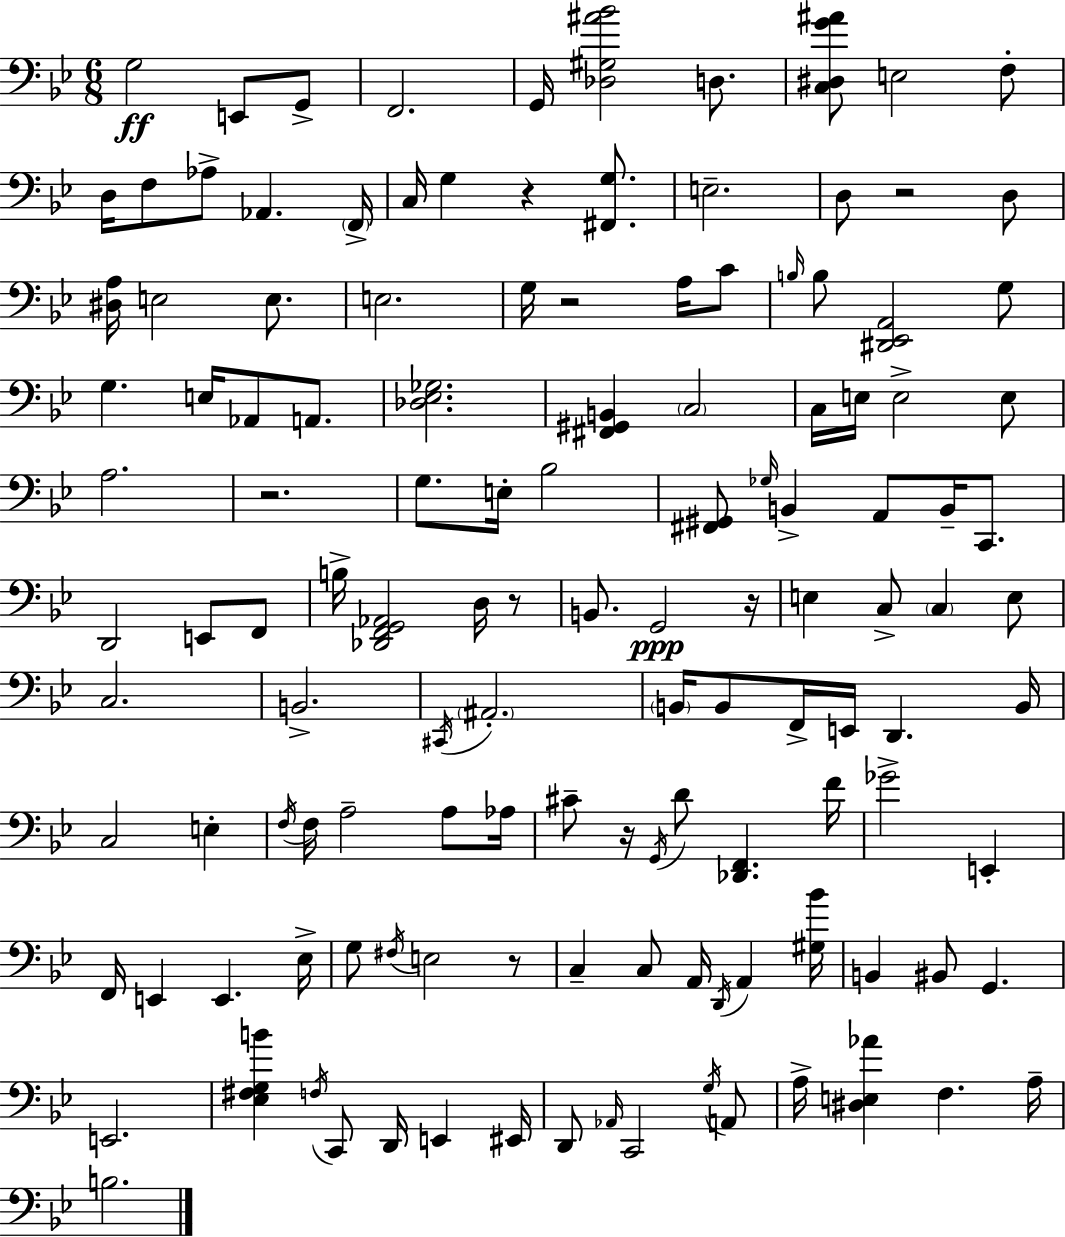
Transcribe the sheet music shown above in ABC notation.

X:1
T:
M:6/8
L:1/8
K:Gm clef=bass
!ff!G,4 =E,, !accent!G,, | F,,6 | G,,/2 [_D,^G,^AB]4 =D,3/2 | [C,^D,G^A] =E,4 .F, |
D,/2 F, !accent!_A, _A,,3 !accent!F,,/2 | C,/2 G,2 z2 [^F,,G,]3/2 | !tenuto!=E,6 | D, z4 D, |
[^D,A,]/2 =E,4 =E,3/2 | =E,6 | G,/2 z4 A,/2 C | {=B,/2} =B, [^D,,E,,A,,]4 G, |
G,3 =E,/2 _A,, =A,,3/2 | [_D,E,_G,]6 | [^F,,^G,,=B,,]2 C,4 | C,/2 =E,/2 !accent!=E,4 =E, |
A,6 | z6 | G,3/2 .=E,/2 B,4 | [^F,,^G,,] {_G,/2} !accent!=B,,2 A,, !tenuto!=B,,/2 C,,3/2 |
D,,4 =E,, F,, | !accent!=B,/2 [_D,,F,,G,,_A,,]4 =D,/2 z | =B,,3/2 !ppp!G,,4 z/2 | =E,2 !accent!C, C,2 =E, |
C,6 | !accent!=B,,6 | {/^C,,/2} .^A,,6 | =B,,/2 =B,, !accent!F,,/2 =E,,/2 D,,3 =B,,/2 |
C,4 .=E,2 | {/F,/2} F,/2 !tenuto!A,4 A, _A,/2 | !tenuto!^C z/2 {/G,,/2} D [_D,,F,,]3 F/2 | !accent!_G4 .=E,,2 |
F,,/2 =E,,2 =E,,3 !accent!_E,/2 | G, {/^F,/2} =E,4 z | !tenuto!C,2 C, A,,/2 {/D,,/2} A,,2 [^G,B]/2 | =B,,2 ^B,, G,,3 |
=E,,6 | [E,^F,G,=B]2 {/=F,/2} C,, D,,/2 =E,,2 ^E,,/2 | D,, {_A,,/2} C,,4 {/G,/2} =A,, | !accent!A,/2 [^D,=E,_A]2 F,3 !tenuto!=A,/2 |
=B,6 |]